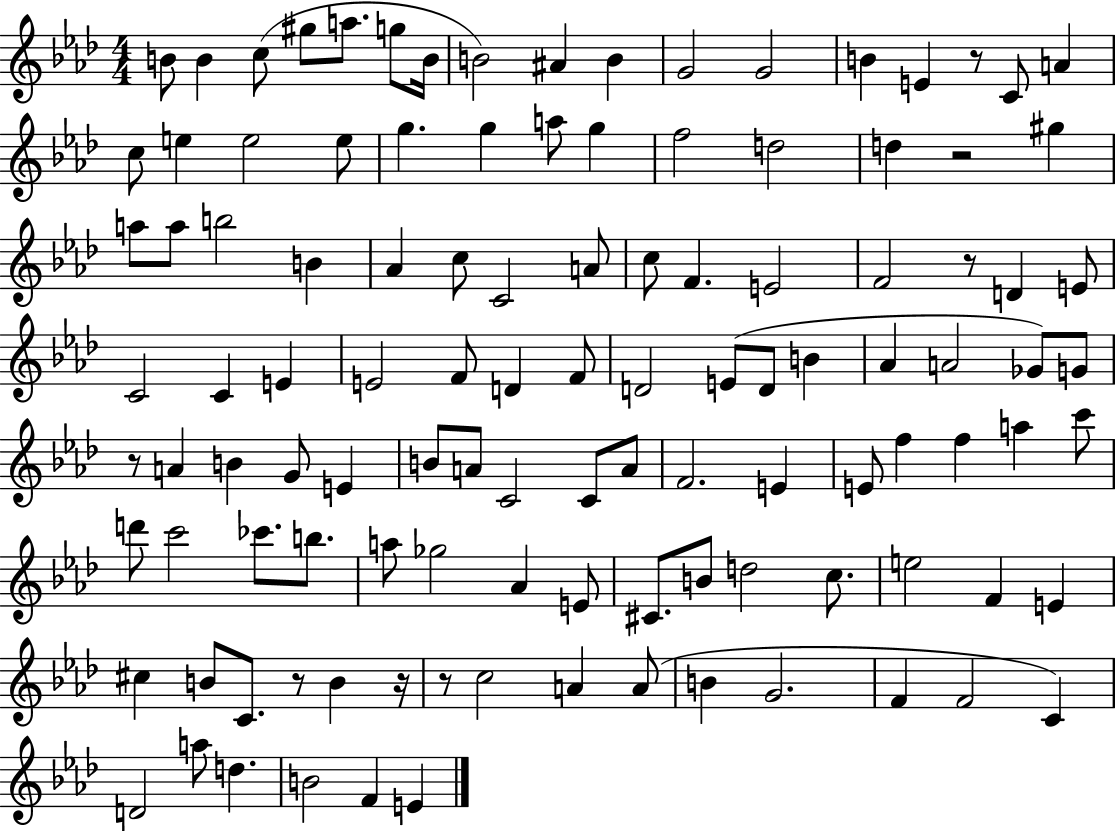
X:1
T:
M:4/4
L:1/8
K:Ab
=B =B2 (c ^g =a3/2 =g =B/2 | =B4) ^A2 =B2 | G4 G4 | =B2 =E2 z C =A2 |
c =e2 =e4 =e | g3 g2 =a g2 | f4 =d4 | =d2 z4 ^g2 |
=a =a =b4 =B2 | A2 c C4 =A | c F3 =E4 | F4 z =D2 =E |
C4 C2 =E2 | =E4 F =D2 F | =D4 (=E =D =B2 | A2 =A4 _G) =G |
z =A2 =B2 G =E2 | =B =A C4 C =A | F6 =E2 | =E f2 f2 =a2 c' |
=d' c'4 _c'3/2 =b3/2 | =a _g4 _A2 =E | ^C3/2 =B =d4 =c3/2 | =e4 F2 =E2 |
^c2 =B =C3/2 z =B2 z/2 | z c4 =A2 (=A | =B2 G6 | F2 F4 C2) |
=D4 =a =d3 | =B4 F2 =E2 |]